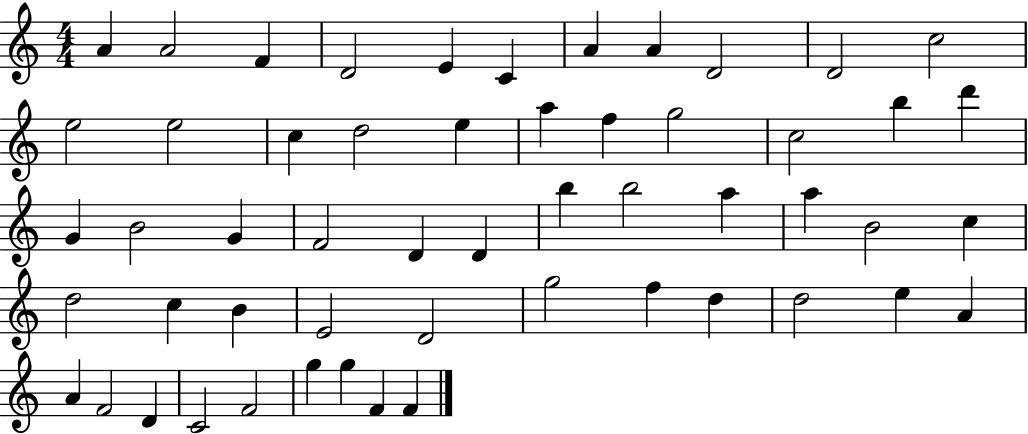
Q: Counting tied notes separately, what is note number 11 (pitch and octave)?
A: C5